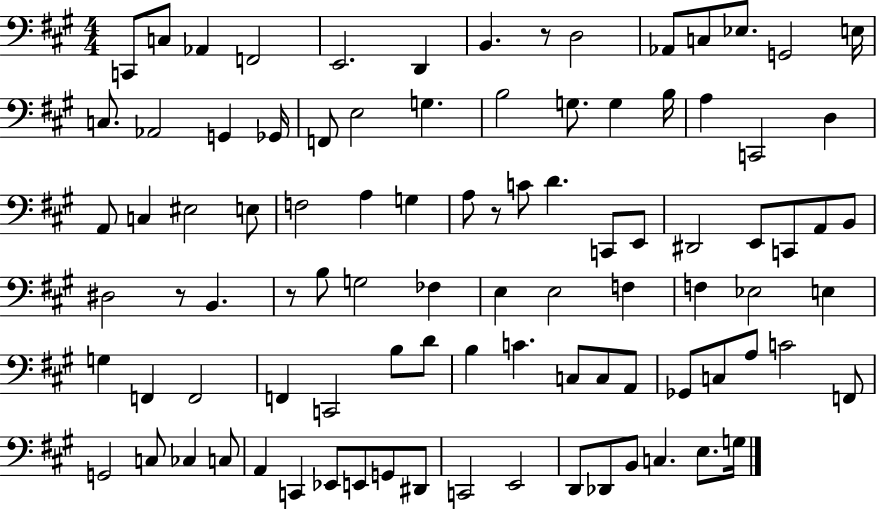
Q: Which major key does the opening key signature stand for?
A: A major